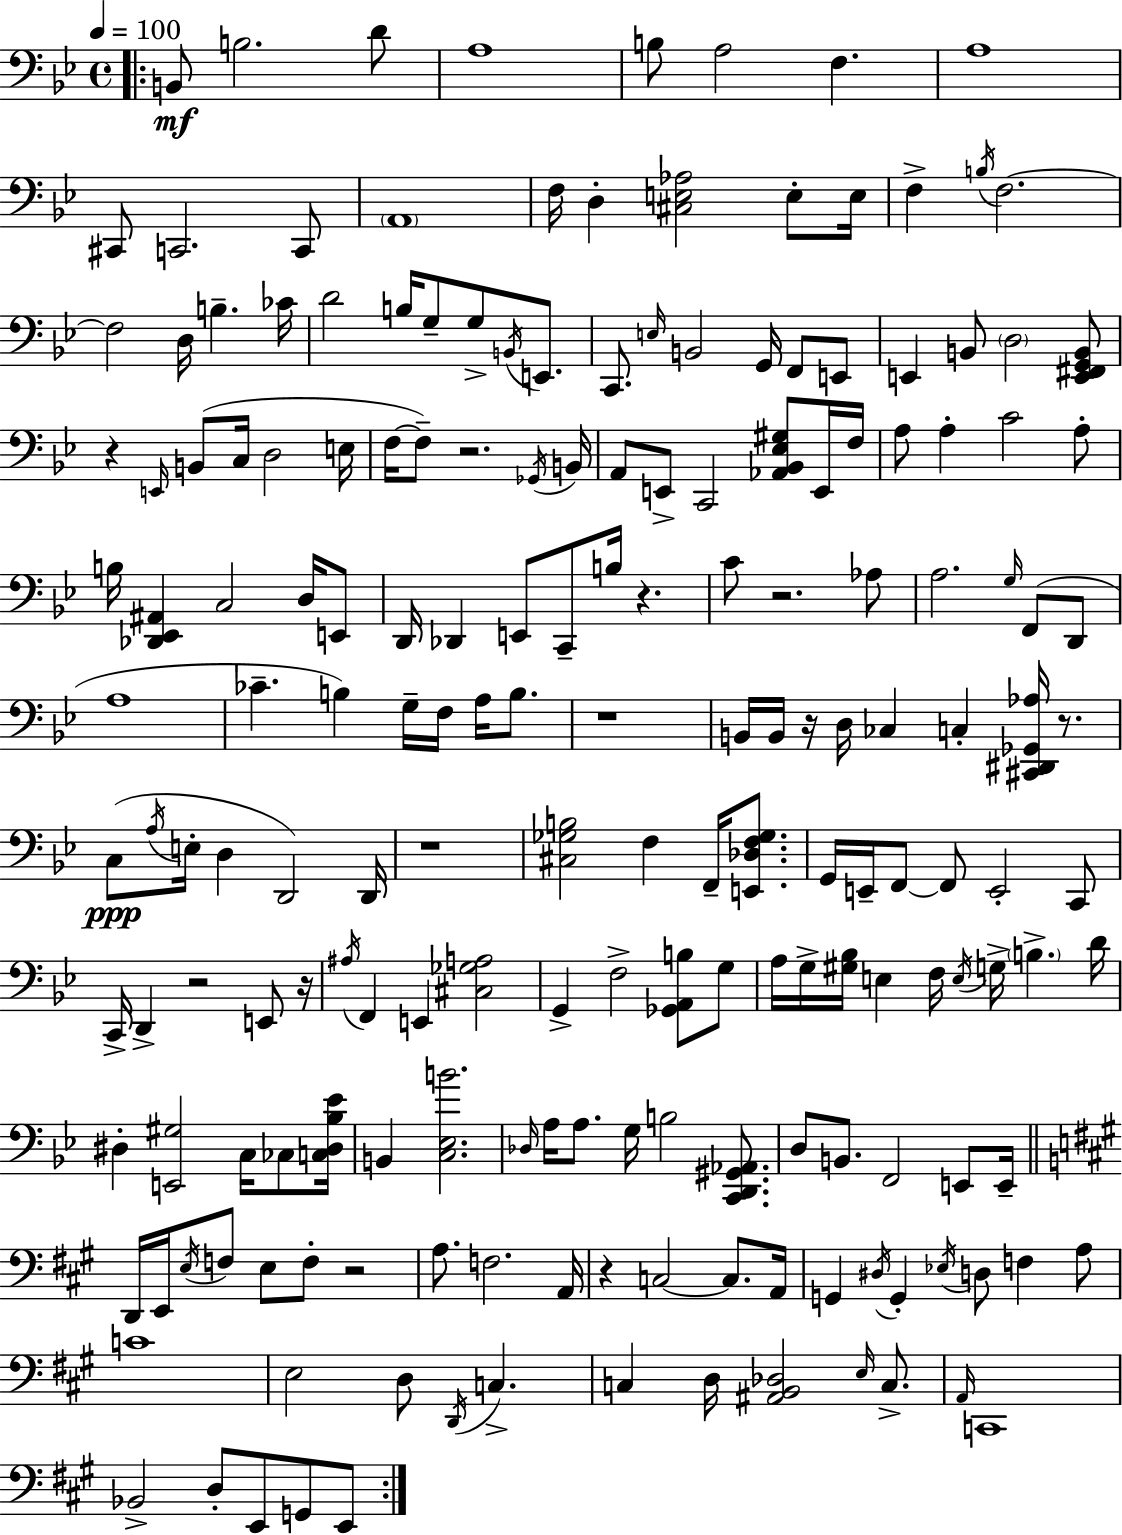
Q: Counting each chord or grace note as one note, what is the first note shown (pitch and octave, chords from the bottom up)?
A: B2